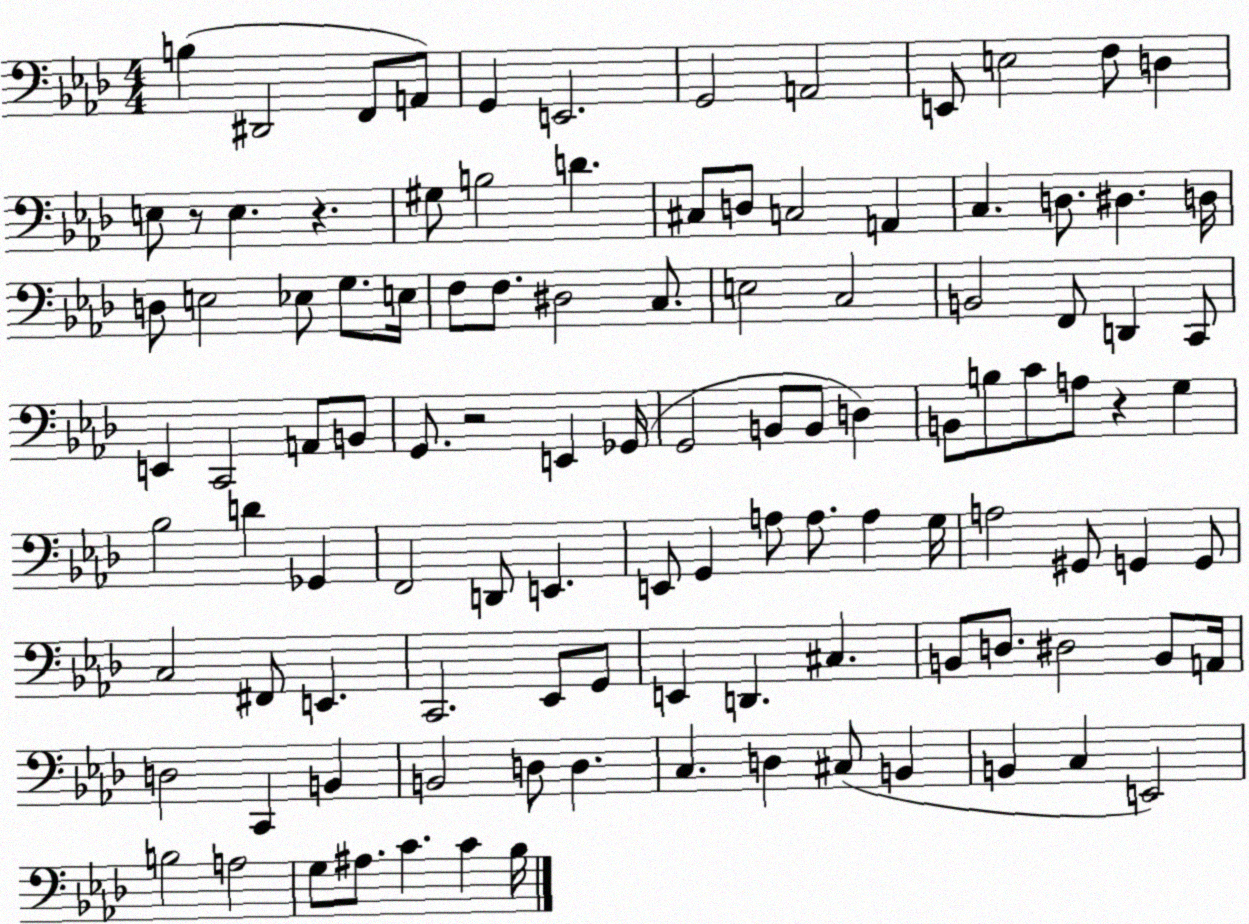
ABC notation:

X:1
T:
M:4/4
L:1/8
K:Ab clef=bass
(=B,2 ^D,,4 F,, =A,,) | G,,2 =E,,6 | G,,4 =A,,4 | =E,, =E,4 F, =D,2 |
=E, z =E,3 z3 | ^G, =B,4 =D3 | ^C, =D, =C,4 =A,,2 | C,3 =D,3/2 ^D,3 =D,/2 |
=D, =E,4 _E, G,3/2 =E,/2 | F, F,3/2 ^D,4 C,3/2 | =E,4 C,4 | =B,,4 F,, =D,,2 C,, |
=E,,2 C,,4 =A,, =B,, | G,,3/2 z4 =E,,2 (_G,,/2 | G,,4 =B,, =B,, =D,2) | =B,, =B, C =A, z2 G,2 |
B,4 =D2 _G,,2 | F,,4 =D,, =E,,3 | =E,, G,,2 =A, =A,3/2 =A,2 G,/2 | =A,4 ^G,, =G,,2 =G,, |
C,4 ^F,, =E,,3 | C,,6 E,, G,, | =E,,2 =D,,3 ^C,3 | =B,, =D,3/2 ^D,4 =B,, =A,,/2 |
=D,4 C,,2 =B,,2 | =B,,4 =D, =D,3 | C,3 =D,2 (^C, =B,,2 | =B,,2 C,2 =E,,4) |
=B,4 =A,4 | G, ^A,3/2 C3 C2 B,/2 |]